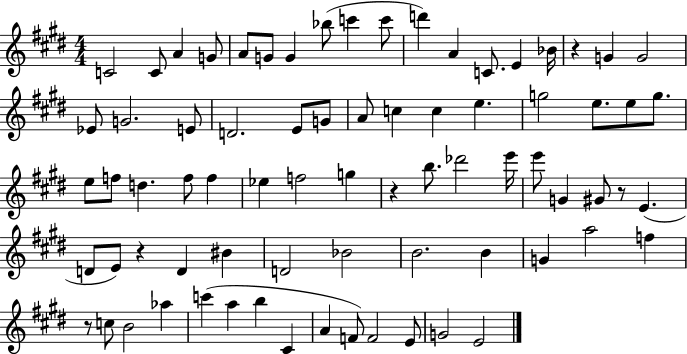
{
  \clef treble
  \numericTimeSignature
  \time 4/4
  \key e \major
  c'2 c'8 a'4 g'8 | a'8 g'8 g'4 bes''8( c'''4 c'''8 | d'''4) a'4 c'8. e'4 bes'16 | r4 g'4 g'2 | \break ees'8 g'2. e'8 | d'2. e'8 g'8 | a'8 c''4 c''4 e''4. | g''2 e''8. e''8 g''8. | \break e''8 f''8 d''4. f''8 f''4 | ees''4 f''2 g''4 | r4 b''8. des'''2 e'''16 | e'''8 g'4 gis'8 r8 e'4.( | \break d'8 e'8) r4 d'4 bis'4 | d'2 bes'2 | b'2. b'4 | g'4 a''2 f''4 | \break r8 c''8 b'2 aes''4 | c'''4( a''4 b''4 cis'4 | a'4 f'8) f'2 e'8 | g'2 e'2 | \break \bar "|."
}